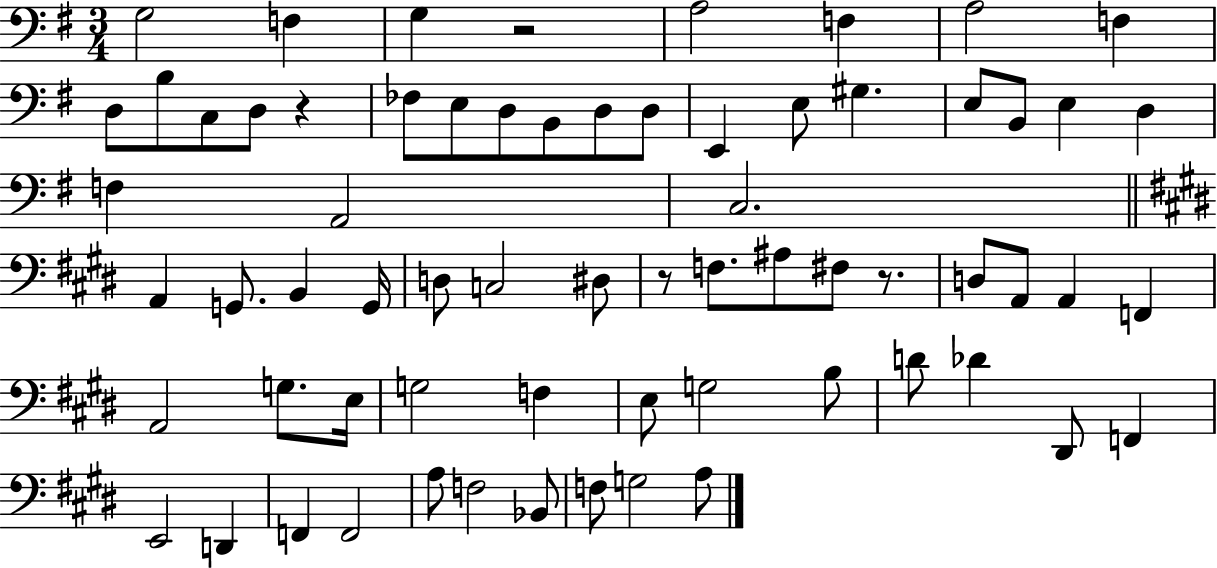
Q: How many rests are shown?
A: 4